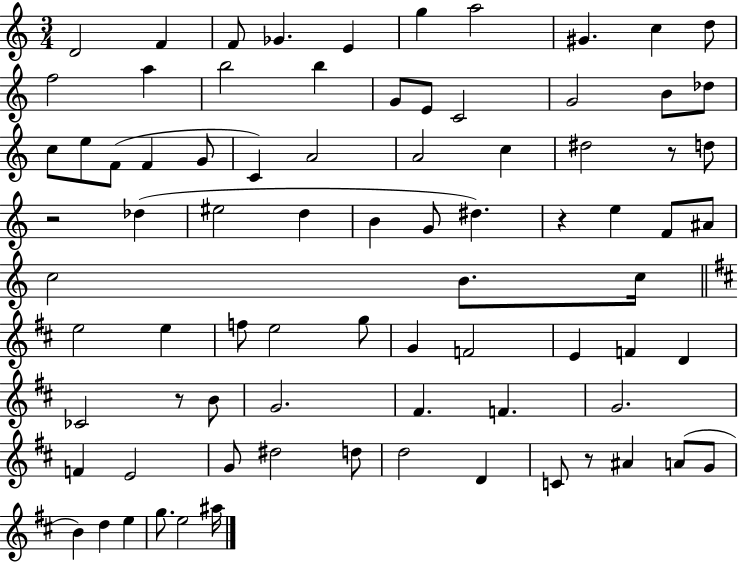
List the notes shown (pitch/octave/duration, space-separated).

D4/h F4/q F4/e Gb4/q. E4/q G5/q A5/h G#4/q. C5/q D5/e F5/h A5/q B5/h B5/q G4/e E4/e C4/h G4/h B4/e Db5/e C5/e E5/e F4/e F4/q G4/e C4/q A4/h A4/h C5/q D#5/h R/e D5/e R/h Db5/q E#5/h D5/q B4/q G4/e D#5/q. R/q E5/q F4/e A#4/e C5/h B4/e. C5/s E5/h E5/q F5/e E5/h G5/e G4/q F4/h E4/q F4/q D4/q Cb4/h R/e B4/e G4/h. F#4/q. F4/q. G4/h. F4/q E4/h G4/e D#5/h D5/e D5/h D4/q C4/e R/e A#4/q A4/e G4/e B4/q D5/q E5/q G5/e. E5/h A#5/s